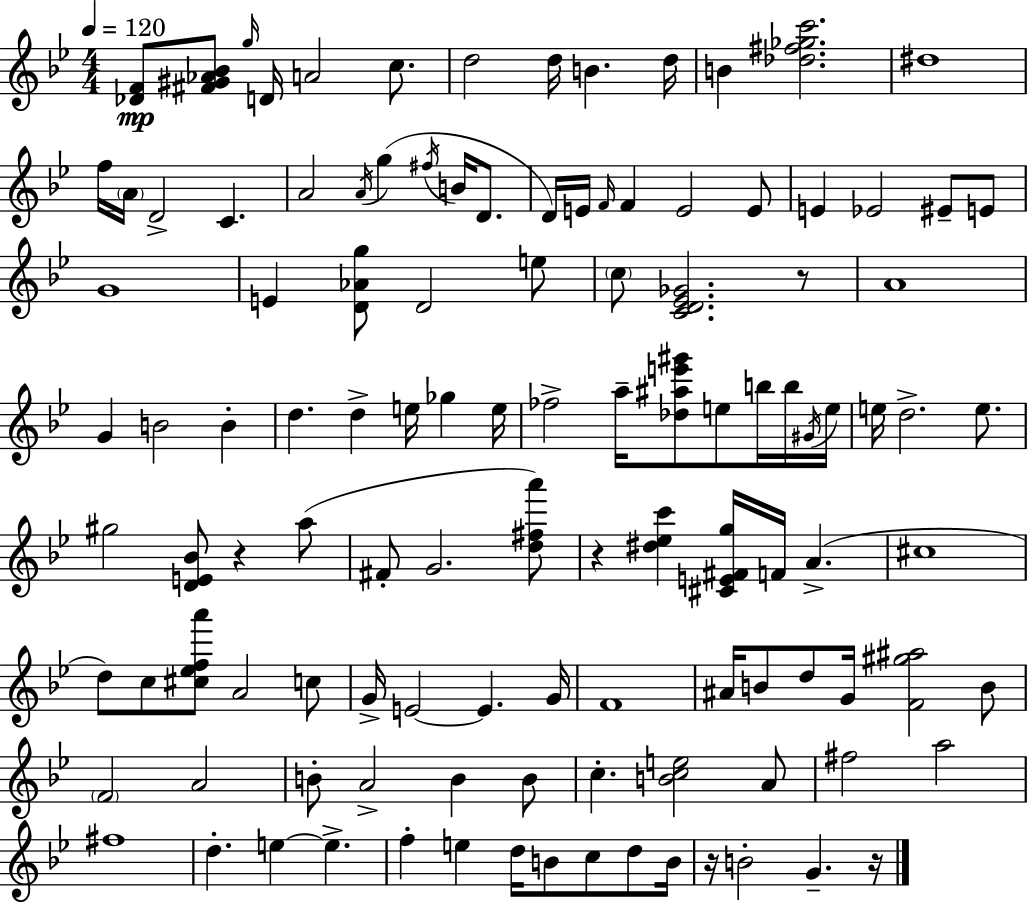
[Db4,F4]/e [F#4,G#4,Ab4,Bb4]/e {G5/s} D4/s A4/h C5/e. D5/h D5/s B4/q. D5/s B4/q [Db5,F#5,Gb5,C6]/h. D#5/w F5/s A4/s D4/h C4/q. A4/h {A4/s} G5/q {F#5/s} B4/s D4/e. D4/s E4/s {F4/s} F4/q E4/h E4/e E4/q Eb4/h E#4/e E4/e G4/w E4/q [D4,Ab4,G5]/e D4/h E5/e C5/e [C4,D4,Eb4,Gb4]/h. R/e A4/w G4/q B4/h B4/q D5/q. D5/q E5/s Gb5/q E5/s Fb5/h A5/s [Db5,A#5,E6,G#6]/e E5/e B5/s B5/s {G#4/s} E5/s E5/s D5/h. E5/e. G#5/h [D4,E4,Bb4]/e R/q A5/e F#4/e G4/h. [D5,F#5,A6]/e R/q [D#5,Eb5,C6]/q [C#4,E4,F#4,G5]/s F4/s A4/q. C#5/w D5/e C5/e [C#5,Eb5,F5,A6]/e A4/h C5/e G4/s E4/h E4/q. G4/s F4/w A#4/s B4/e D5/e G4/s [F4,G#5,A#5]/h B4/e F4/h A4/h B4/e A4/h B4/q B4/e C5/q. [B4,C5,E5]/h A4/e F#5/h A5/h F#5/w D5/q. E5/q E5/q. F5/q E5/q D5/s B4/e C5/e D5/e B4/s R/s B4/h G4/q. R/s